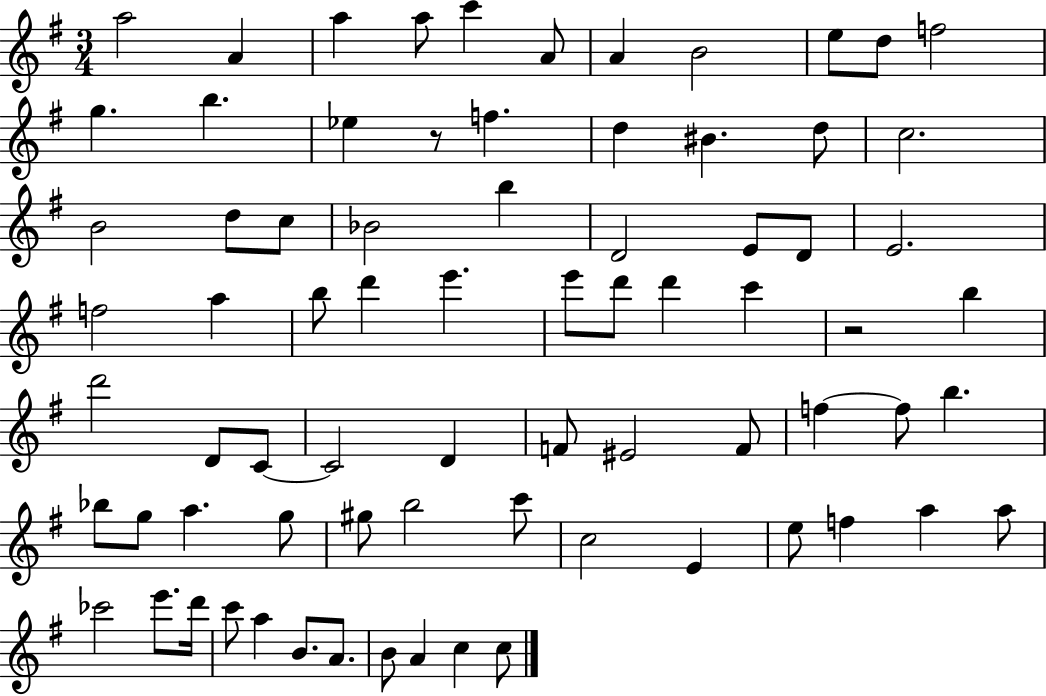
A5/h A4/q A5/q A5/e C6/q A4/e A4/q B4/h E5/e D5/e F5/h G5/q. B5/q. Eb5/q R/e F5/q. D5/q B#4/q. D5/e C5/h. B4/h D5/e C5/e Bb4/h B5/q D4/h E4/e D4/e E4/h. F5/h A5/q B5/e D6/q E6/q. E6/e D6/e D6/q C6/q R/h B5/q D6/h D4/e C4/e C4/h D4/q F4/e E#4/h F4/e F5/q F5/e B5/q. Bb5/e G5/e A5/q. G5/e G#5/e B5/h C6/e C5/h E4/q E5/e F5/q A5/q A5/e Cb6/h E6/e. D6/s C6/e A5/q B4/e. A4/e. B4/e A4/q C5/q C5/e